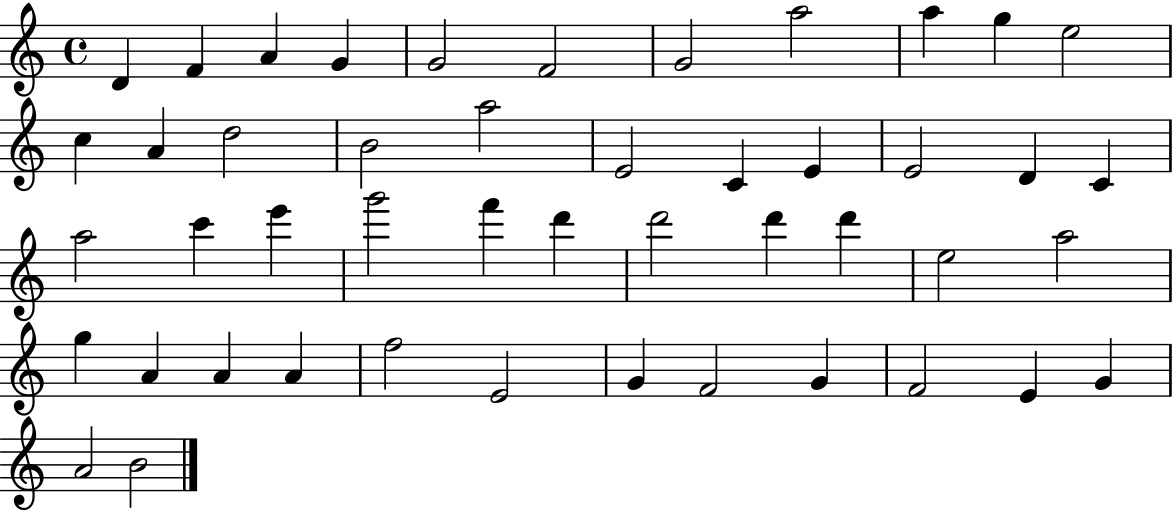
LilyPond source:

{
  \clef treble
  \time 4/4
  \defaultTimeSignature
  \key c \major
  d'4 f'4 a'4 g'4 | g'2 f'2 | g'2 a''2 | a''4 g''4 e''2 | \break c''4 a'4 d''2 | b'2 a''2 | e'2 c'4 e'4 | e'2 d'4 c'4 | \break a''2 c'''4 e'''4 | g'''2 f'''4 d'''4 | d'''2 d'''4 d'''4 | e''2 a''2 | \break g''4 a'4 a'4 a'4 | f''2 e'2 | g'4 f'2 g'4 | f'2 e'4 g'4 | \break a'2 b'2 | \bar "|."
}